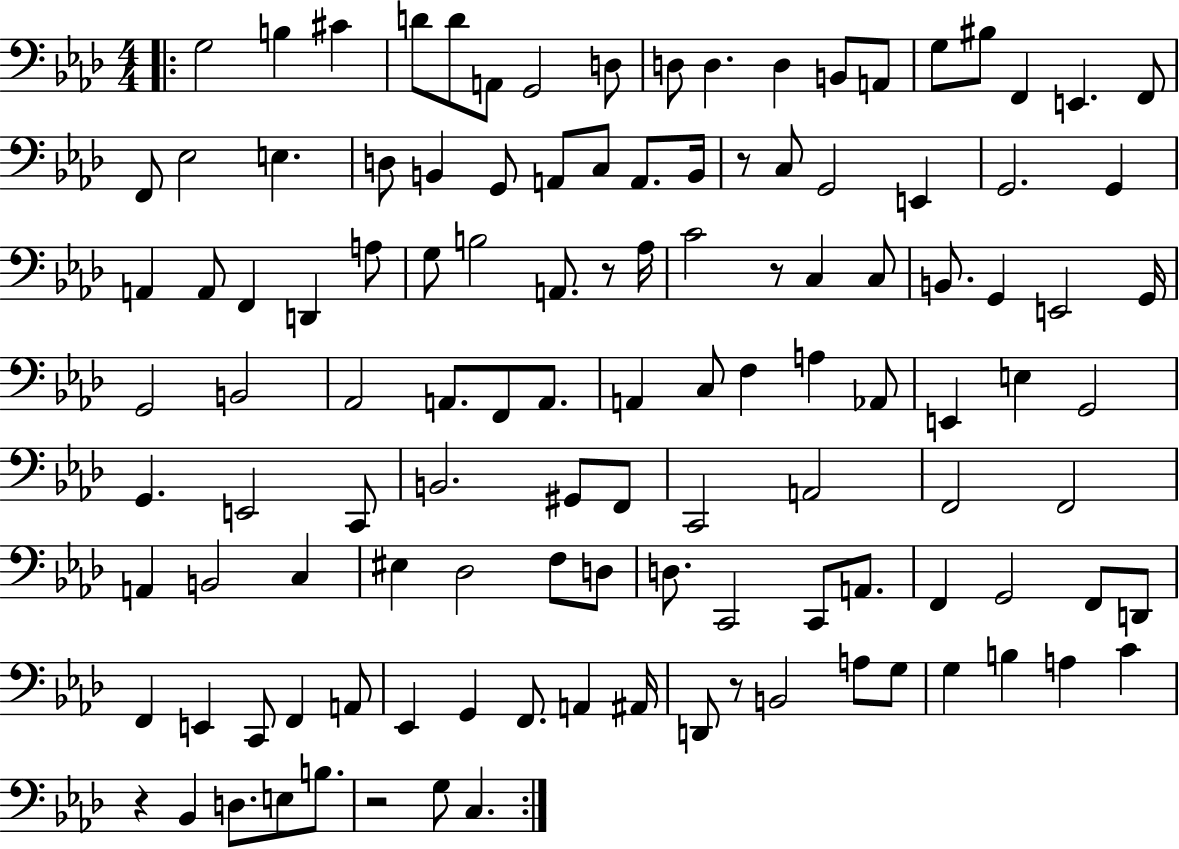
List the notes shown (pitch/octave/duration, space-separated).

G3/h B3/q C#4/q D4/e D4/e A2/e G2/h D3/e D3/e D3/q. D3/q B2/e A2/e G3/e B#3/e F2/q E2/q. F2/e F2/e Eb3/h E3/q. D3/e B2/q G2/e A2/e C3/e A2/e. B2/s R/e C3/e G2/h E2/q G2/h. G2/q A2/q A2/e F2/q D2/q A3/e G3/e B3/h A2/e. R/e Ab3/s C4/h R/e C3/q C3/e B2/e. G2/q E2/h G2/s G2/h B2/h Ab2/h A2/e. F2/e A2/e. A2/q C3/e F3/q A3/q Ab2/e E2/q E3/q G2/h G2/q. E2/h C2/e B2/h. G#2/e F2/e C2/h A2/h F2/h F2/h A2/q B2/h C3/q E#3/q Db3/h F3/e D3/e D3/e. C2/h C2/e A2/e. F2/q G2/h F2/e D2/e F2/q E2/q C2/e F2/q A2/e Eb2/q G2/q F2/e. A2/q A#2/s D2/e R/e B2/h A3/e G3/e G3/q B3/q A3/q C4/q R/q Bb2/q D3/e. E3/e B3/e. R/h G3/e C3/q.